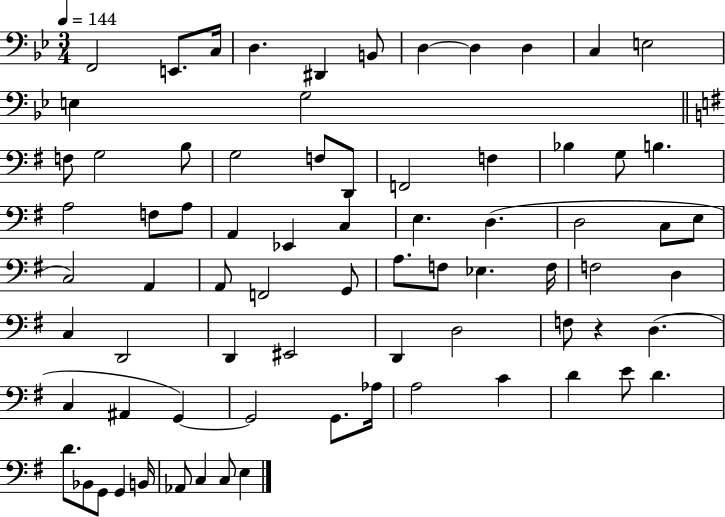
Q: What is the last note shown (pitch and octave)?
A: E3